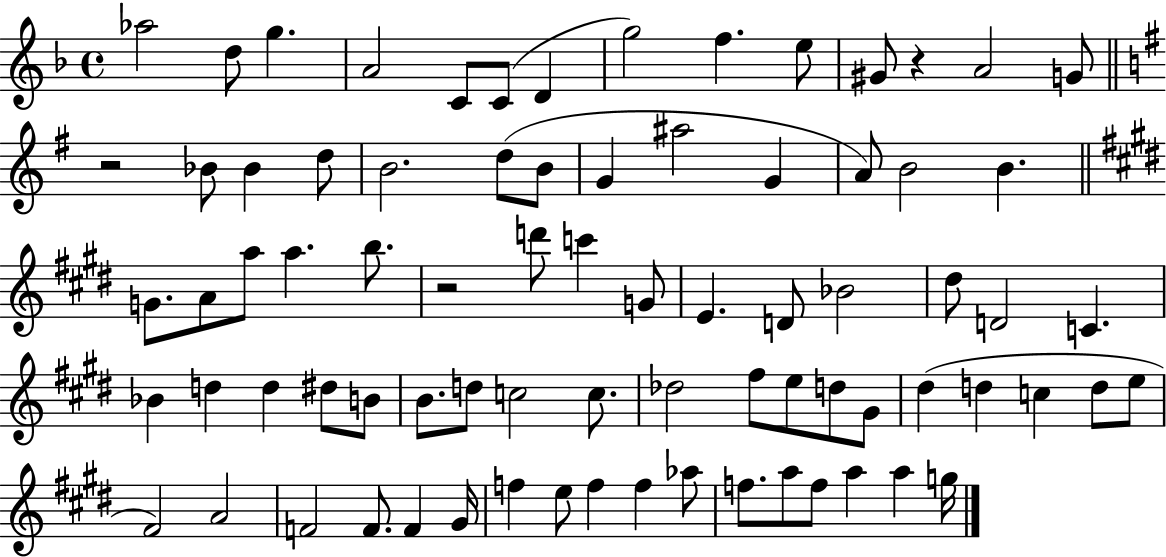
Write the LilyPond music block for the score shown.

{
  \clef treble
  \time 4/4
  \defaultTimeSignature
  \key f \major
  aes''2 d''8 g''4. | a'2 c'8 c'8( d'4 | g''2) f''4. e''8 | gis'8 r4 a'2 g'8 | \break \bar "||" \break \key g \major r2 bes'8 bes'4 d''8 | b'2. d''8( b'8 | g'4 ais''2 g'4 | a'8) b'2 b'4. | \break \bar "||" \break \key e \major g'8. a'8 a''8 a''4. b''8. | r2 d'''8 c'''4 g'8 | e'4. d'8 bes'2 | dis''8 d'2 c'4. | \break bes'4 d''4 d''4 dis''8 b'8 | b'8. d''8 c''2 c''8. | des''2 fis''8 e''8 d''8 gis'8 | dis''4( d''4 c''4 d''8 e''8 | \break fis'2) a'2 | f'2 f'8. f'4 gis'16 | f''4 e''8 f''4 f''4 aes''8 | f''8. a''8 f''8 a''4 a''4 g''16 | \break \bar "|."
}